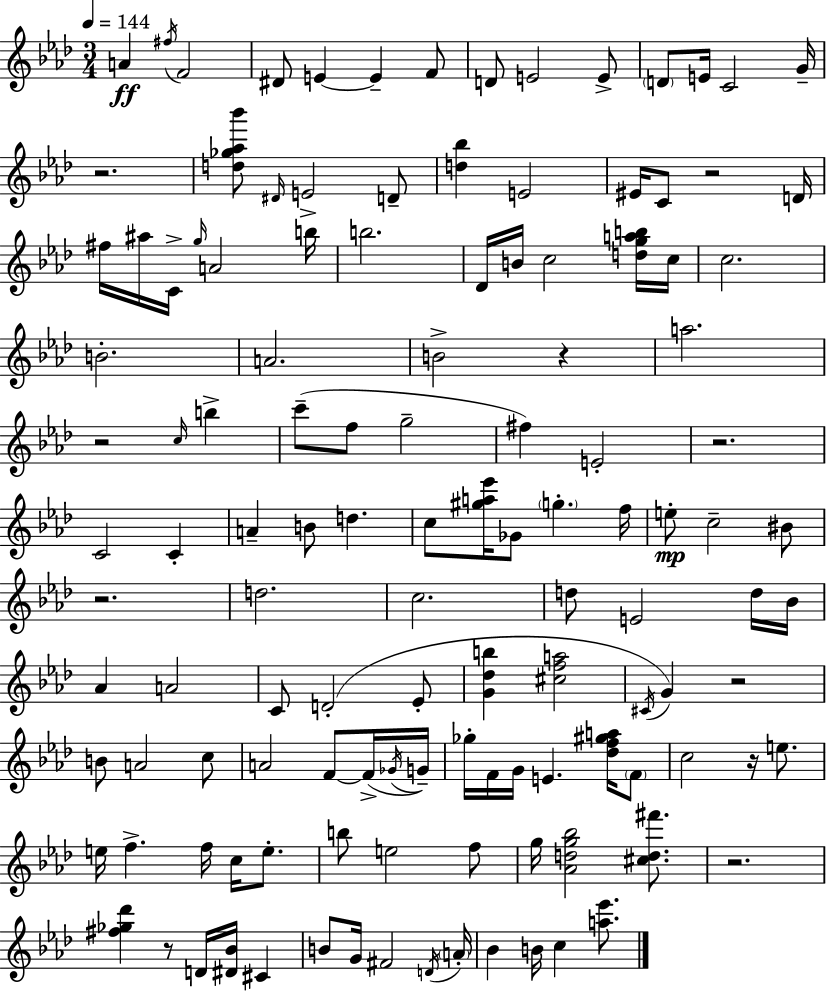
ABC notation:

X:1
T:
M:3/4
L:1/8
Q:1/4=144
K:Ab
!ff!=A2 {/^f/2} =F4 | ^D =E2- !tenuto!=E2 F | =D =E4 !accent!=E | =D =E/2 C4 !tenuto!G/2 |
z6 | [=d_gab'] {^D/2} !accent!=E4 !tenuto!=D | [=db]2 =E4 | ^E/2 C z4 =D/2 |
^f/2 ^a/2 !accent!C/2 {g/2} =A4 =b/2 | =b6 | D/2 =B/2 c4 [=dg=a=b]/2 c/2 | c6 |
.=B6 | =A6 | !accent!=B4 z2 | =a6 |
z4 {c/2} !accent!=b2 | (!tenuto!c' f !tenuto!g4 | ^f2) .=E4 | z6 |
C4 .C2 | !tenuto!=A2 =B =d3 | c [^g=ae']/2 _G .=g3 f/2 | !mp!.=e !tenuto!c4 ^B |
z6 | =d6 | c6 | =d =E4 =d/2 B/2 |
A2 =A4 | C (.=D4 .E | [Gd=b]2 [^cf=a]4 | {/^C/2} G2) z4 |
=B =A4 c | =A4 F- (!accent!F/2 {/_G/2} !tenuto!=G/2) | ._g/2 F/2 =G/2 =E3 [df^g=a]/2 F | c4 z/2 =e3/2 |
=e/2 !accent!f3 f/2 c/2 .=e3/2 | =b =e4 f | g/2 [A=dgb]4 [^c=d^f']3/2 | z6 |
[^f_gd']2 z =D/2 [^DB]/2 ^C2 | =B G/2 ^F4 {/=D/2} .=A/2 | B2 =B/2 c2 [=ae']3/2 |]